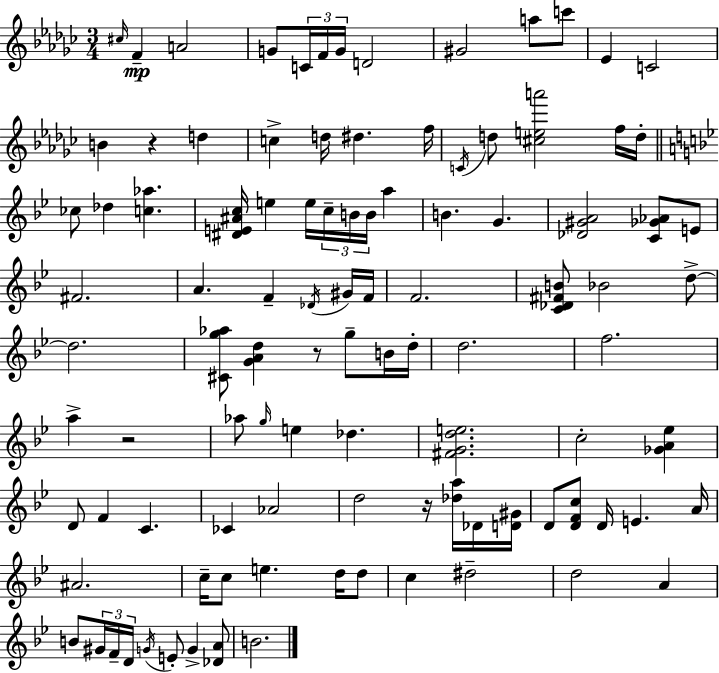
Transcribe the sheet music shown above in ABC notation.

X:1
T:
M:3/4
L:1/8
K:Ebm
{^c/2} !mp!!tenuto!F2 =A4 | =G (3=C/2 F/2 =G/2 =D4 | ^G4 =a =c' | E2 =C4 |
=B2 z2 =d2 | !accent!=c2 =d/2 ^d3 f/2 | {/=C/2} =d [^c=e=a']4 f/2 .=d/2 ||
K:Bb
_c _d2 [=c_a]3 | [^D=E^Ac]/2 =e2 =e/2 (3!tenuto!c/2 =B/2 =B/2 =a2 | =B3 G3 | [_D^GA]4 [C_G_A] =E |
^F6 | A3 !tenuto!F2 {/_D/2} ^G/2 F/2 | F6 | [C_D^F=B] _B4 !accent!=d- |
d6 | [^Cg_a] [G=Ad]2 z !tenuto!g =B/2 .d/2 | d6 | f6 |
!accent!a2 z4 | _a {g/2} =e2 _d3 | [^FGd=e]6 | .c4 [_GAe]2 |
D F2 C3 | _C2 _A4 | d4 z/2 [_da]/2 _D/2 [=D^G]/2 | D [DFc] D/2 =E3 A/2 |
^A6 | !tenuto!c/2 c =e3 d/2 d | c2 !tenuto!^d4 | d4 A2 |
=B (3^G/2 !tenuto!F/2 D/2 {/=G/2} .=E !accent!=G2 [_DA] | =B6 |]